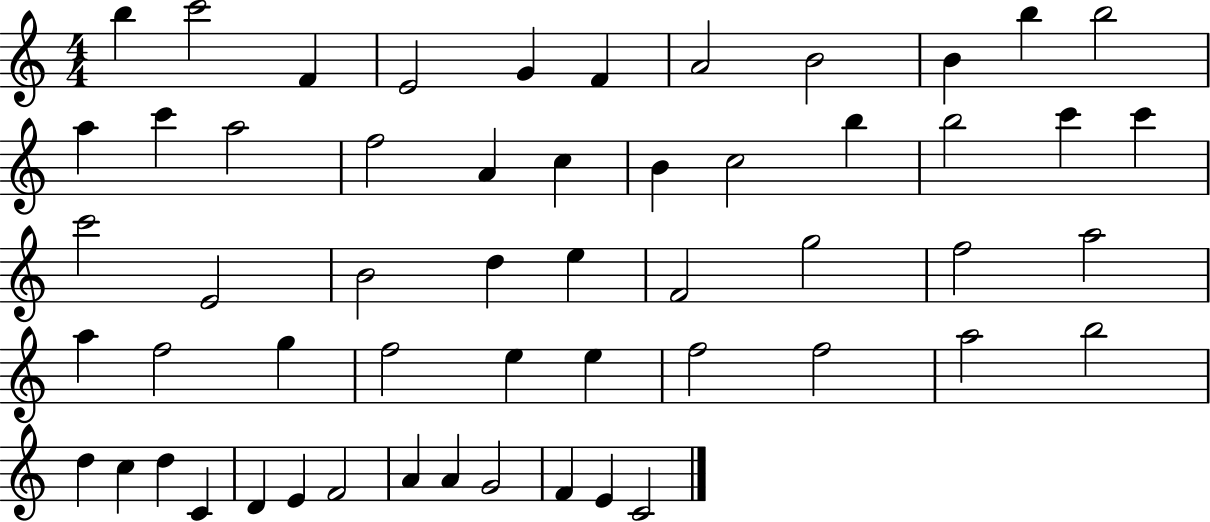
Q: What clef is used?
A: treble